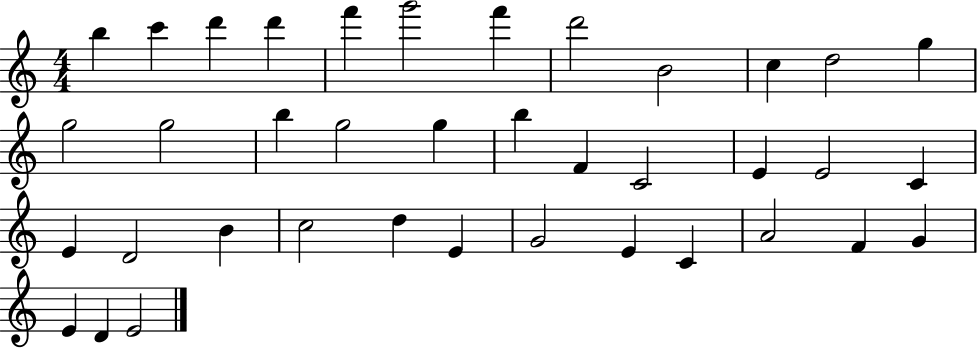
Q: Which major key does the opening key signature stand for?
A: C major